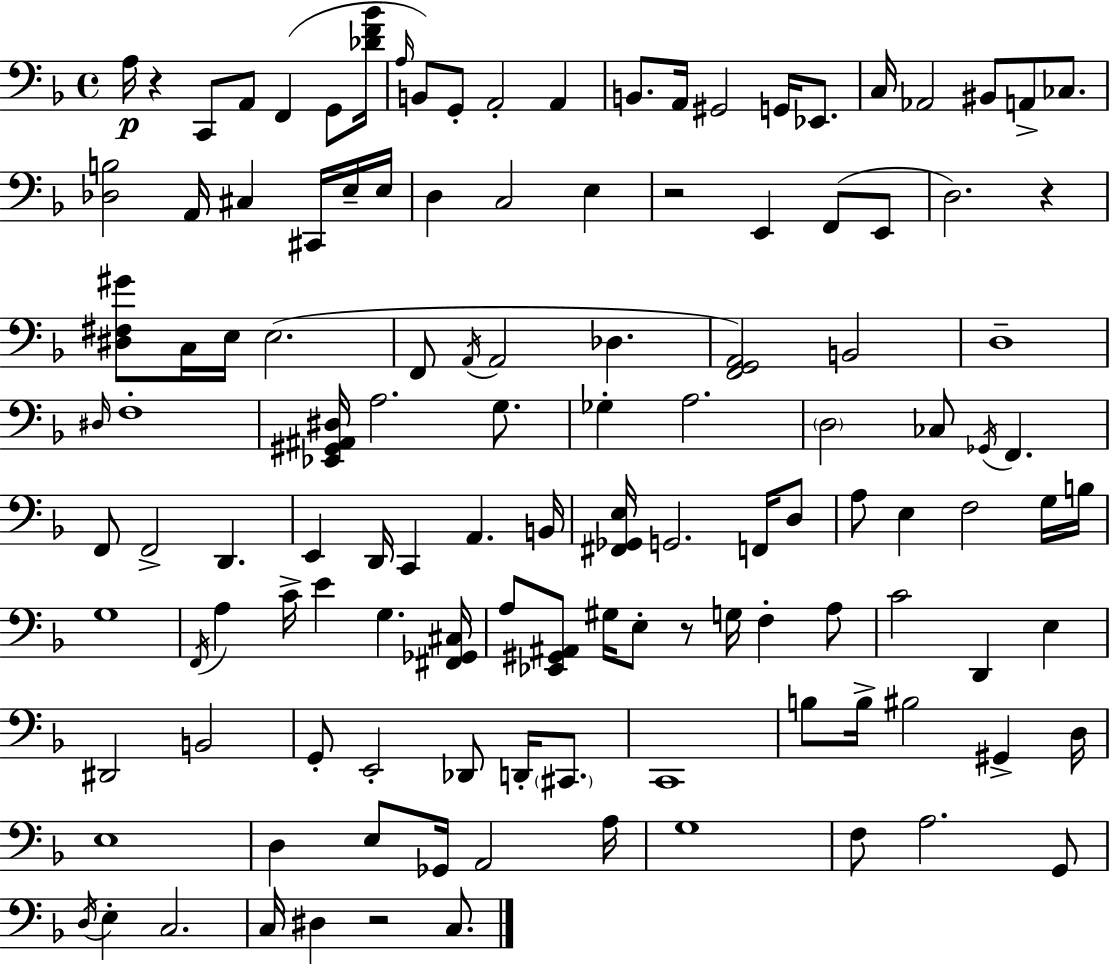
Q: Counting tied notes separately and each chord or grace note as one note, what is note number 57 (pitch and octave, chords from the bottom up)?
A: F2